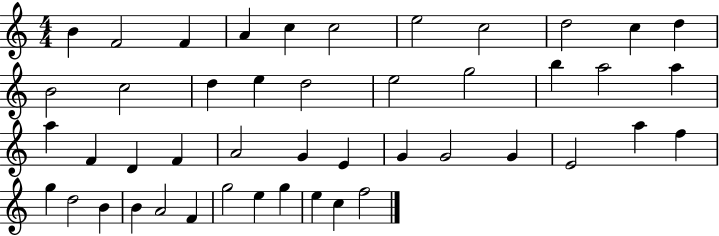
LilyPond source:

{
  \clef treble
  \numericTimeSignature
  \time 4/4
  \key c \major
  b'4 f'2 f'4 | a'4 c''4 c''2 | e''2 c''2 | d''2 c''4 d''4 | \break b'2 c''2 | d''4 e''4 d''2 | e''2 g''2 | b''4 a''2 a''4 | \break a''4 f'4 d'4 f'4 | a'2 g'4 e'4 | g'4 g'2 g'4 | e'2 a''4 f''4 | \break g''4 d''2 b'4 | b'4 a'2 f'4 | g''2 e''4 g''4 | e''4 c''4 f''2 | \break \bar "|."
}